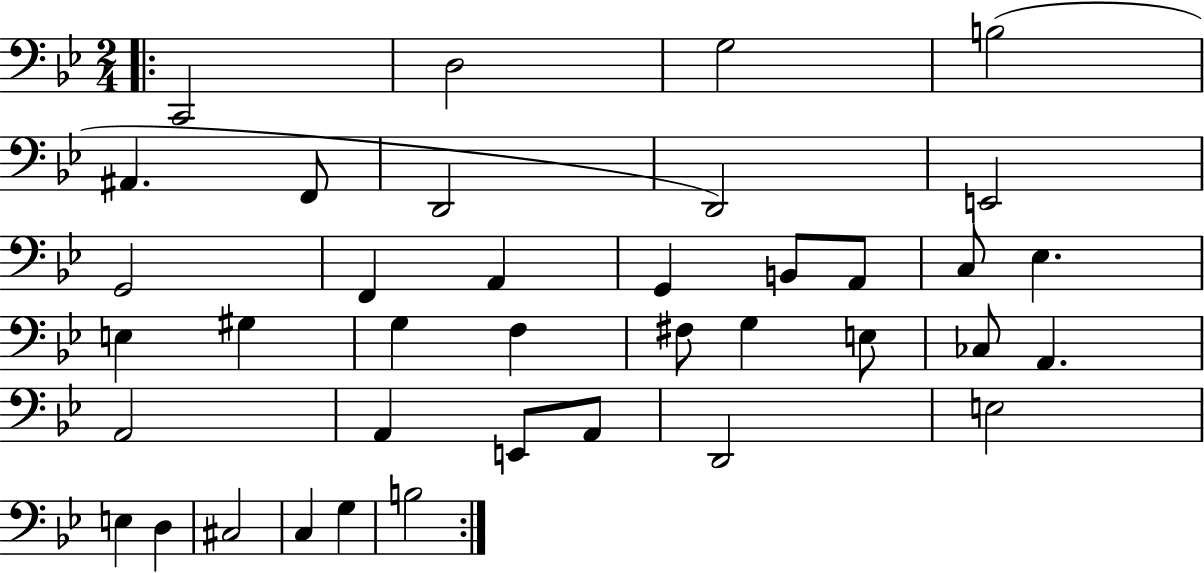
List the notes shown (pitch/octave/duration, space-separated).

C2/h D3/h G3/h B3/h A#2/q. F2/e D2/h D2/h E2/h G2/h F2/q A2/q G2/q B2/e A2/e C3/e Eb3/q. E3/q G#3/q G3/q F3/q F#3/e G3/q E3/e Cb3/e A2/q. A2/h A2/q E2/e A2/e D2/h E3/h E3/q D3/q C#3/h C3/q G3/q B3/h